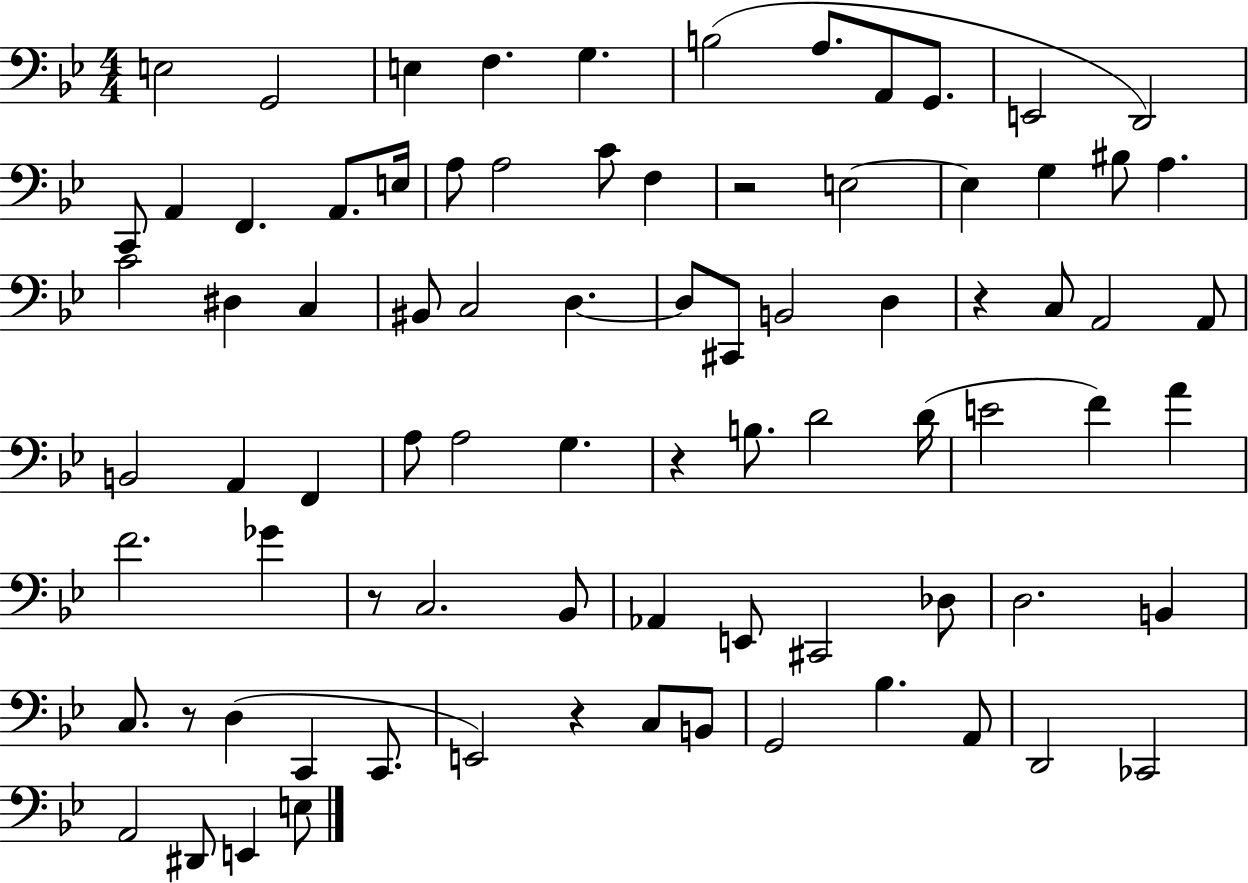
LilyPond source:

{
  \clef bass
  \numericTimeSignature
  \time 4/4
  \key bes \major
  e2 g,2 | e4 f4. g4. | b2( a8. a,8 g,8. | e,2 d,2) | \break c,8 a,4 f,4. a,8. e16 | a8 a2 c'8 f4 | r2 e2~ | e4 g4 bis8 a4. | \break c'2 dis4 c4 | bis,8 c2 d4.~ | d8 cis,8 b,2 d4 | r4 c8 a,2 a,8 | \break b,2 a,4 f,4 | a8 a2 g4. | r4 b8. d'2 d'16( | e'2 f'4) a'4 | \break f'2. ges'4 | r8 c2. bes,8 | aes,4 e,8 cis,2 des8 | d2. b,4 | \break c8. r8 d4( c,4 c,8. | e,2) r4 c8 b,8 | g,2 bes4. a,8 | d,2 ces,2 | \break a,2 dis,8 e,4 e8 | \bar "|."
}